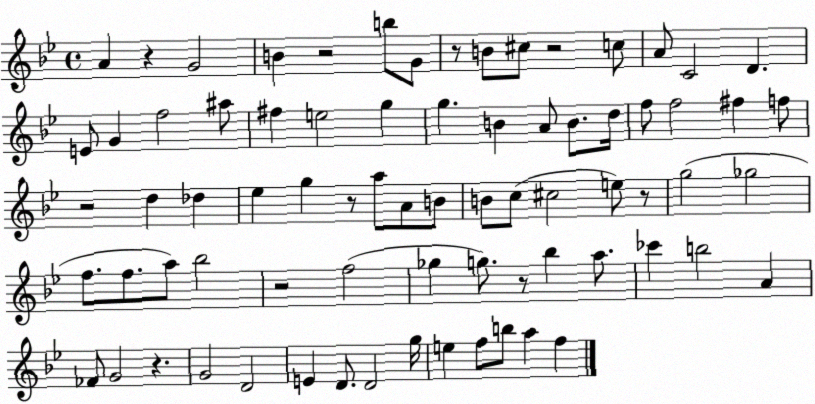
X:1
T:
M:C
L:1/8
K:Bb
A2 z2 G4 | =B2 z4 =b G | z =B ^c z4 =c | A C4 D3 |
=E G2 f4 ^a | ^f2 =e4 g2 | g3 =B2 A =B3/2 d/2 | f f4 ^f2 =f |
z4 d2 _d2 | e2 g2 z a A =B | =B (c ^c4 =e) z | (g4 _g4 |
f3/2 f3/2 a) b4 | z4 (f4 | _g2 =g3/2) z b2 a3/2 | _c'2 =b4 A2 |
_F G4 z3 | G4 D4 | =E2 D3/2 D4 g/2 | =e2 f =b a2 f2 |]